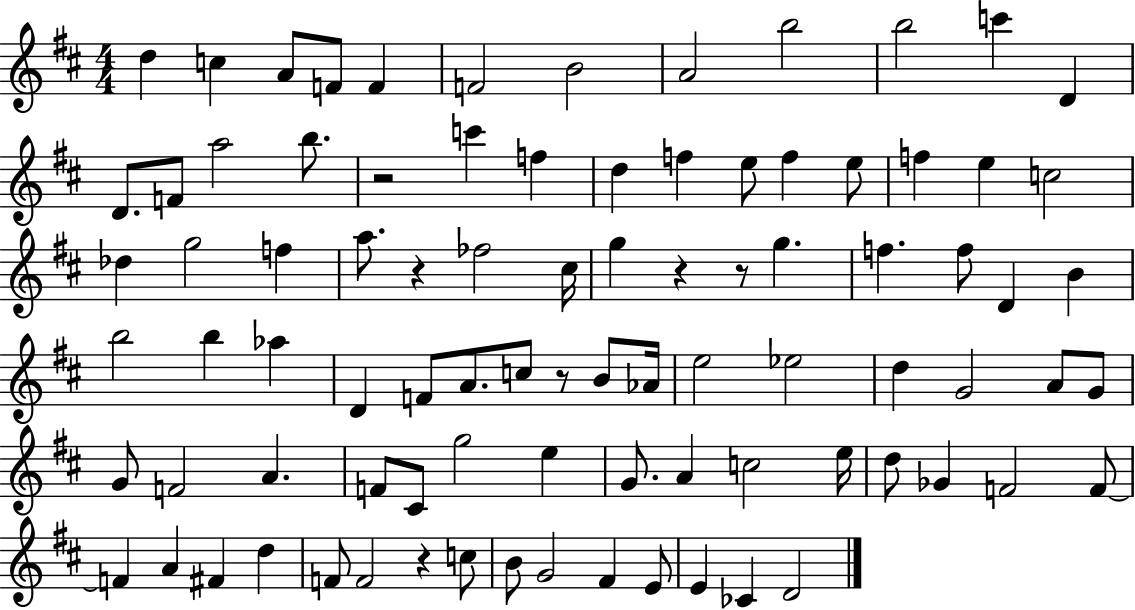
{
  \clef treble
  \numericTimeSignature
  \time 4/4
  \key d \major
  d''4 c''4 a'8 f'8 f'4 | f'2 b'2 | a'2 b''2 | b''2 c'''4 d'4 | \break d'8. f'8 a''2 b''8. | r2 c'''4 f''4 | d''4 f''4 e''8 f''4 e''8 | f''4 e''4 c''2 | \break des''4 g''2 f''4 | a''8. r4 fes''2 cis''16 | g''4 r4 r8 g''4. | f''4. f''8 d'4 b'4 | \break b''2 b''4 aes''4 | d'4 f'8 a'8. c''8 r8 b'8 aes'16 | e''2 ees''2 | d''4 g'2 a'8 g'8 | \break g'8 f'2 a'4. | f'8 cis'8 g''2 e''4 | g'8. a'4 c''2 e''16 | d''8 ges'4 f'2 f'8~ | \break f'4 a'4 fis'4 d''4 | f'8 f'2 r4 c''8 | b'8 g'2 fis'4 e'8 | e'4 ces'4 d'2 | \break \bar "|."
}